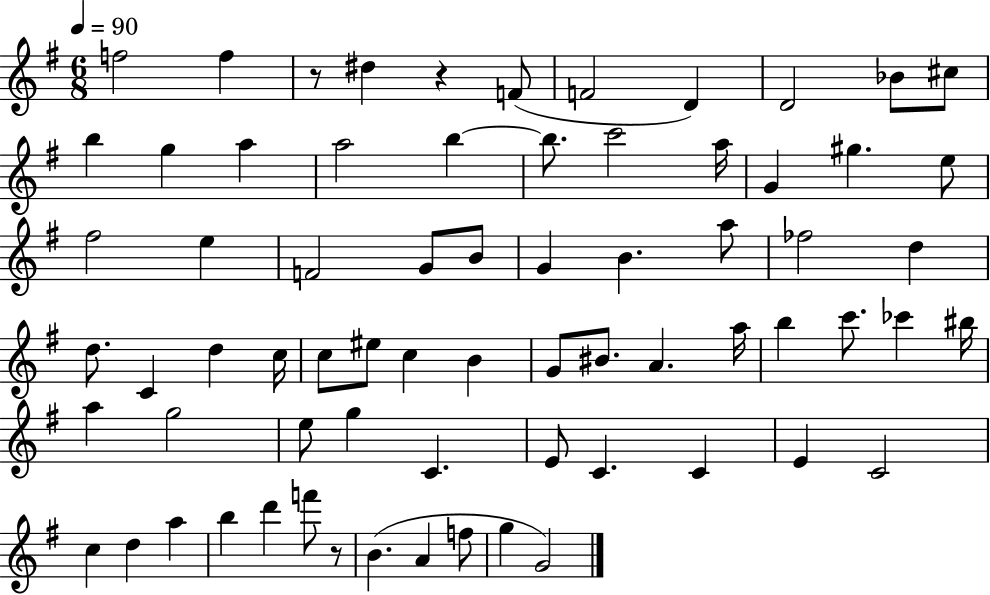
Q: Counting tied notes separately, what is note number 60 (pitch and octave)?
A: B5